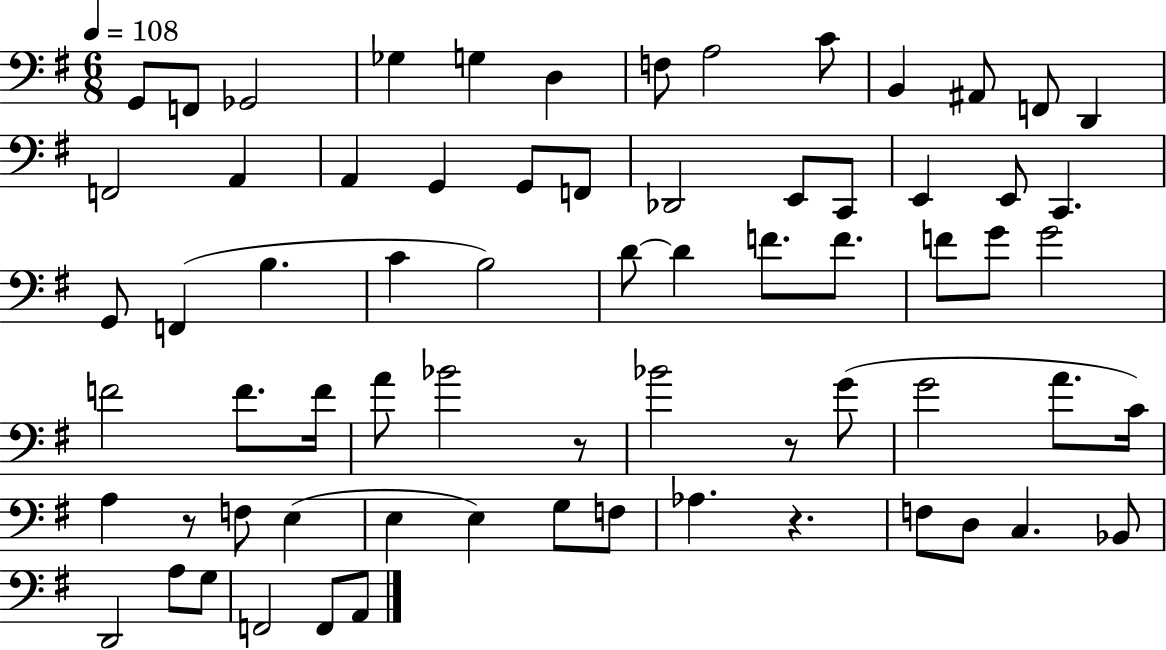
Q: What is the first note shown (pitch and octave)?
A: G2